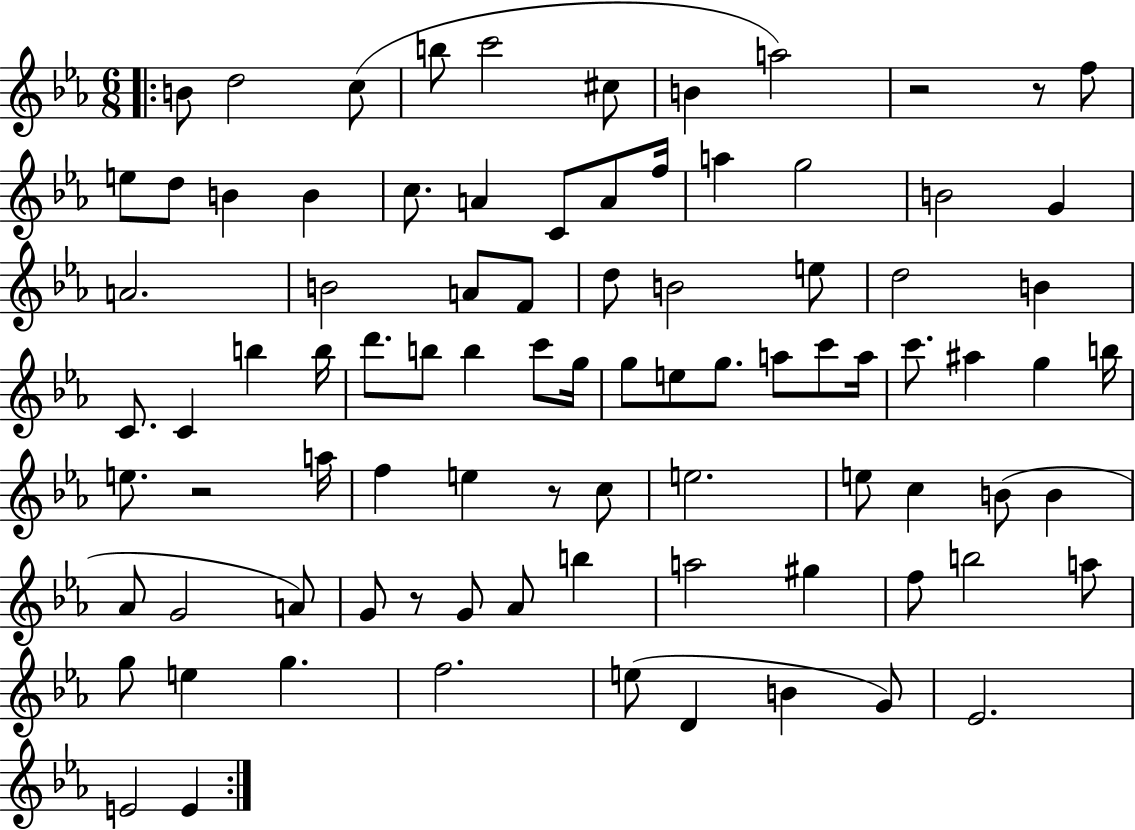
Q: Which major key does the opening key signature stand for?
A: Eb major